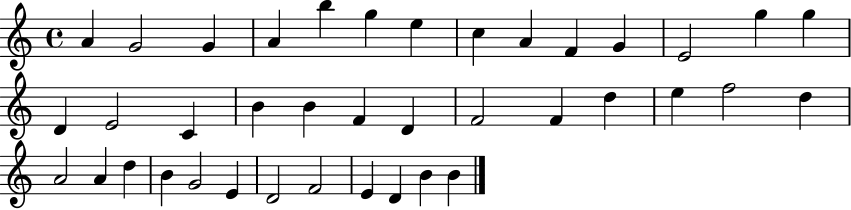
X:1
T:
M:C
L:1/8
K:C
A2 G4 G2 | A2 b2 g2 e2 | c2 A2 F2 G2 | E4 g2 g2 |
D2 E4 C2 | B2 B2 F2 D2 | F4 F2 d2 | e2 f4 d2 |
A4 A2 d2 | B2 G4 E2 | D4 F4 | E2 D2 B2 B2 |]